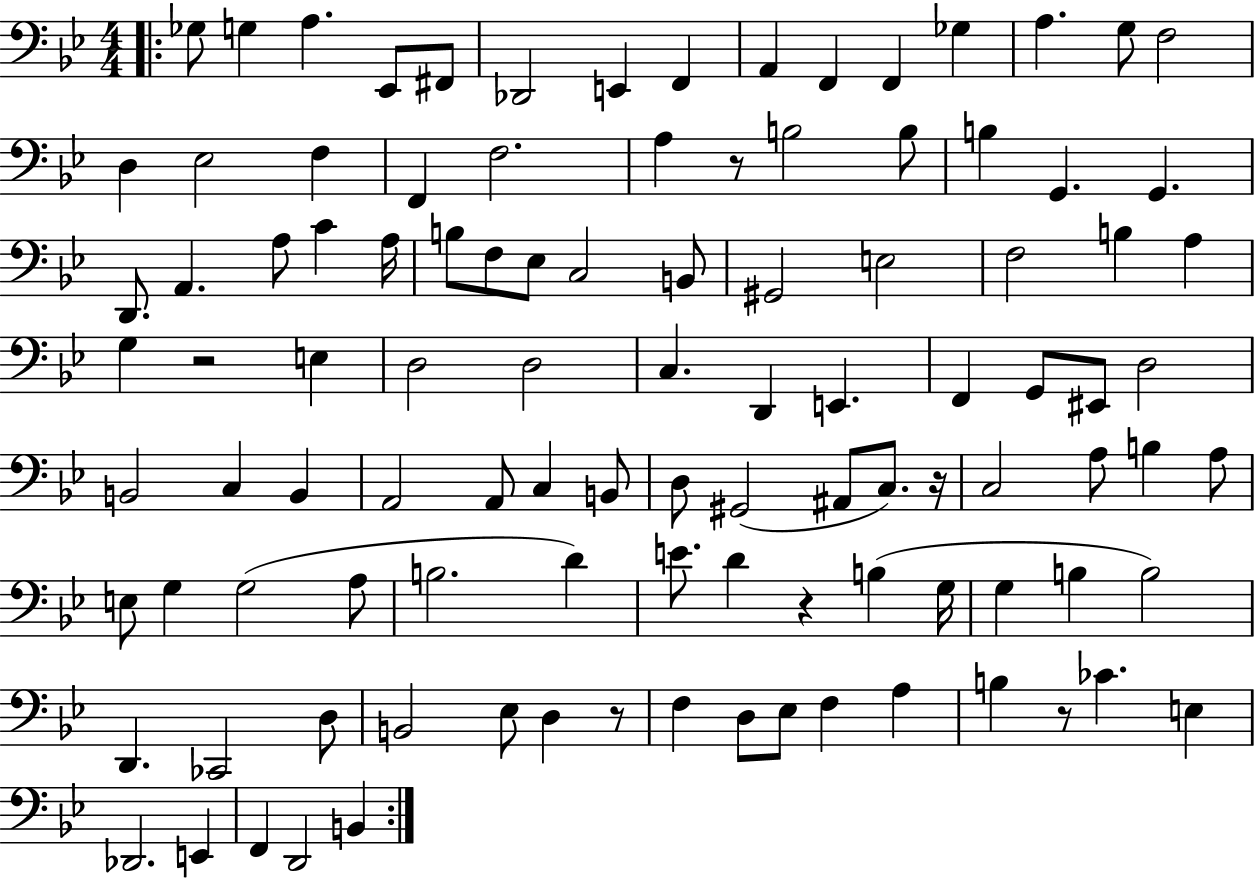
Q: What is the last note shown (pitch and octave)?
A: B2